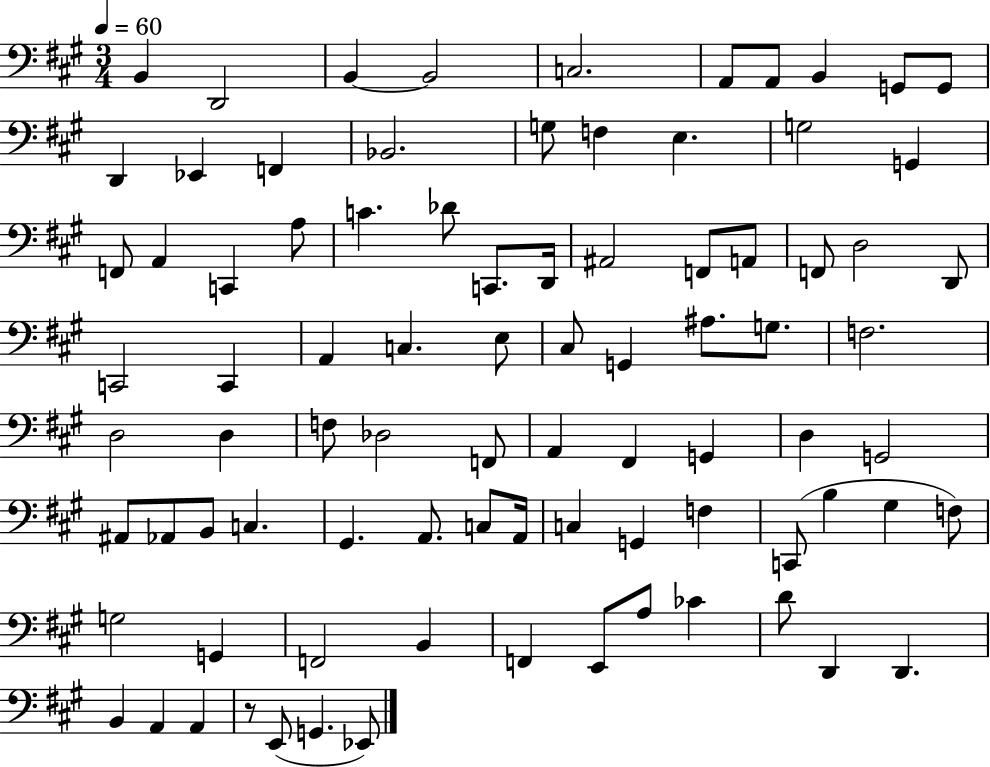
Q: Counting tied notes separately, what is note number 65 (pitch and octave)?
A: C2